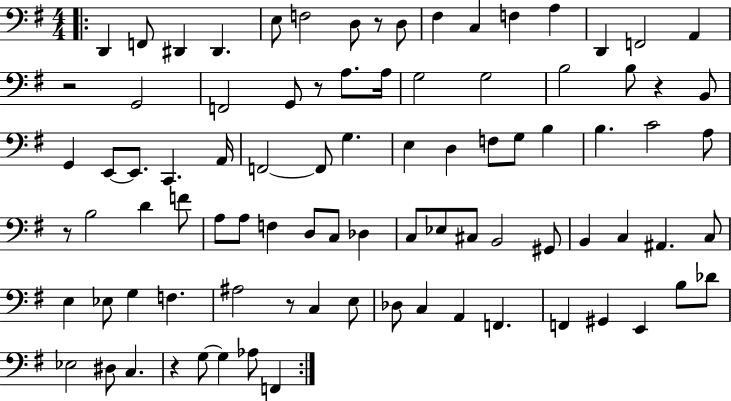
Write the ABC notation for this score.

X:1
T:
M:4/4
L:1/8
K:G clef=bass
|: D,,2 =F,, ^D,,2 ^D,,3 | E, =F,4 D, z D, | F,2 C,2 =F,2 A,2 | D,,2 =F,,4 A,,2 |
z4 G,,4 | =F,,4 G,, z A,3/2 A,/2 | G,4 G,4 | B,4 B, z2 B,, |
G,,2 E,,- E,,3/2 C,,3 A,,/2 | =F,,4- =F,, G,3 | E,2 D,2 =F, G, B,2 | B,3 C4 A, |
z B,4 D2 =F | A, A, =F,2 D, C, _D,2 | C, _E, ^C, B,,4 ^G,, | B,,2 C,2 ^A,,3 C, |
E,2 _E, G,2 =F,3 | ^A,4 z C,2 E, | _D, C,2 A,,2 =F,,3 | =F,,2 ^G,,2 E,,2 B, _D |
_E,4 ^D, C,3 | z2 G,- G,2 _A, =F,,2 :|